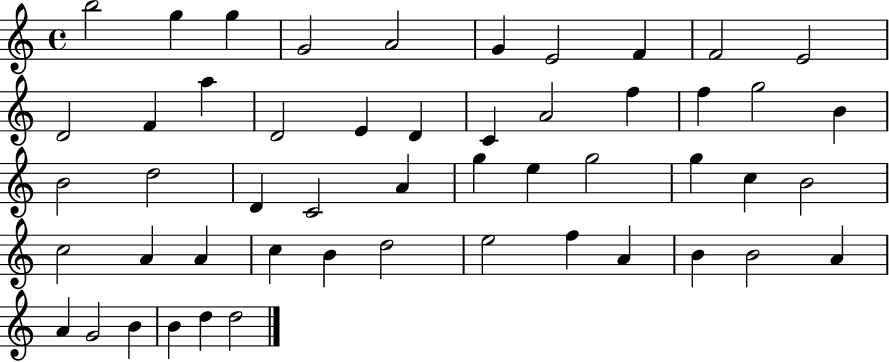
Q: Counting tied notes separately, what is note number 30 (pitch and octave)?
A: G5